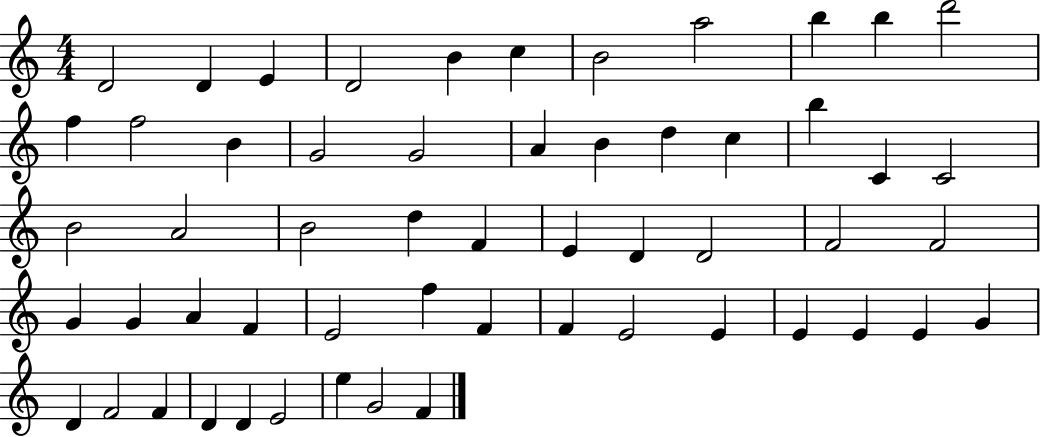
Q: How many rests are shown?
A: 0